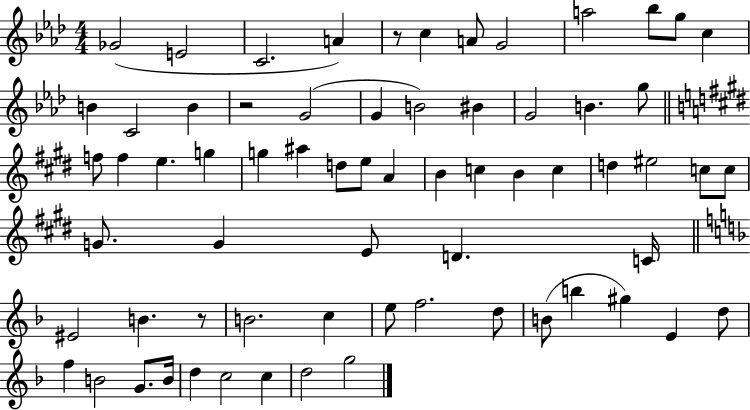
{
  \clef treble
  \numericTimeSignature
  \time 4/4
  \key aes \major
  ges'2( e'2 | c'2. a'4) | r8 c''4 a'8 g'2 | a''2 bes''8 g''8 c''4 | \break b'4 c'2 b'4 | r2 g'2( | g'4 b'2) bis'4 | g'2 b'4. g''8 | \break \bar "||" \break \key e \major f''8 f''4 e''4. g''4 | g''4 ais''4 d''8 e''8 a'4 | b'4 c''4 b'4 c''4 | d''4 eis''2 c''8 c''8 | \break g'8. g'4 e'8 d'4. c'16 | \bar "||" \break \key d \minor eis'2 b'4. r8 | b'2. c''4 | e''8 f''2. d''8 | b'8( b''4 gis''4) e'4 d''8 | \break f''4 b'2 g'8. b'16 | d''4 c''2 c''4 | d''2 g''2 | \bar "|."
}